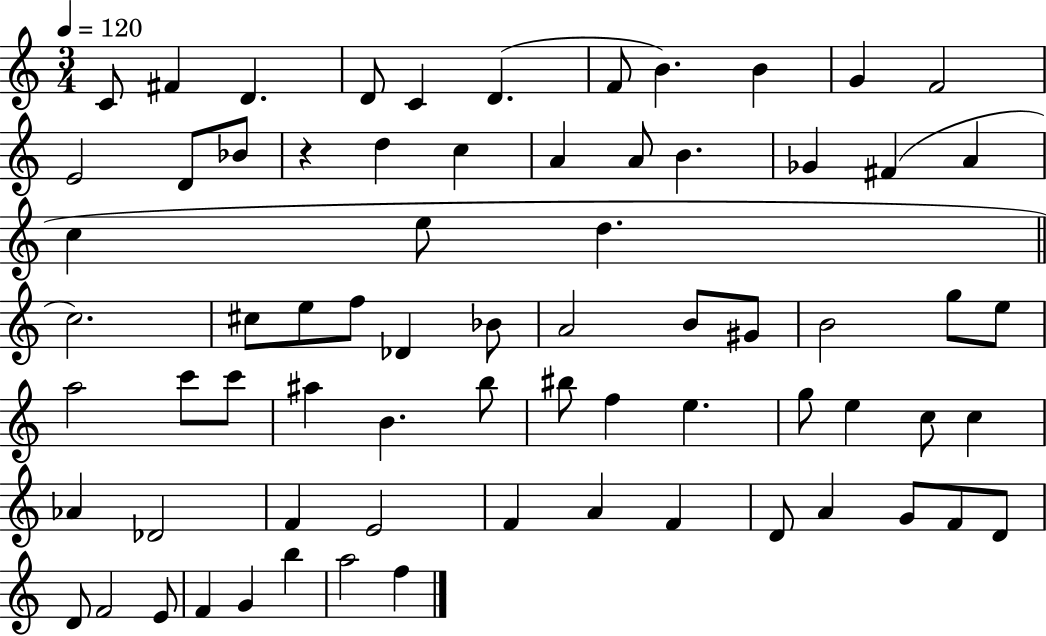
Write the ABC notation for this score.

X:1
T:
M:3/4
L:1/8
Q:1/4=120
K:C
C ^F2 D3 | D C2 (D3 | F B3) B2 | G2 F4 |
E4 D _B | z2 d2 c2 | A2 A B3 | _G2 (^F2 A2 |
c2 e d3 ||
K:C
c6) | ^c e f _D2 _B | A4 B ^G | B4 g e |
a4 c' c' | ^a2 B3 b | ^b f2 e3 | g e2 c c2 |
_A2 _D4 | F2 E4 | F2 A2 F2 | D A2 G F D |
D F4 E | F2 G2 b2 | a4 f2 |]